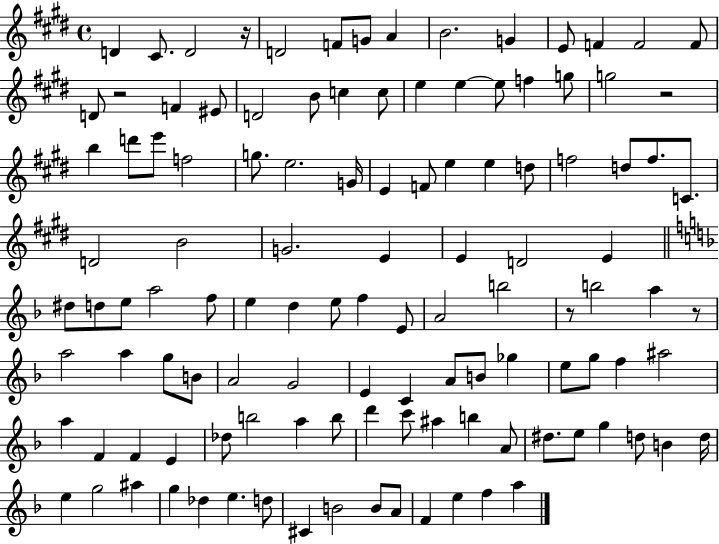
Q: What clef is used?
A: treble